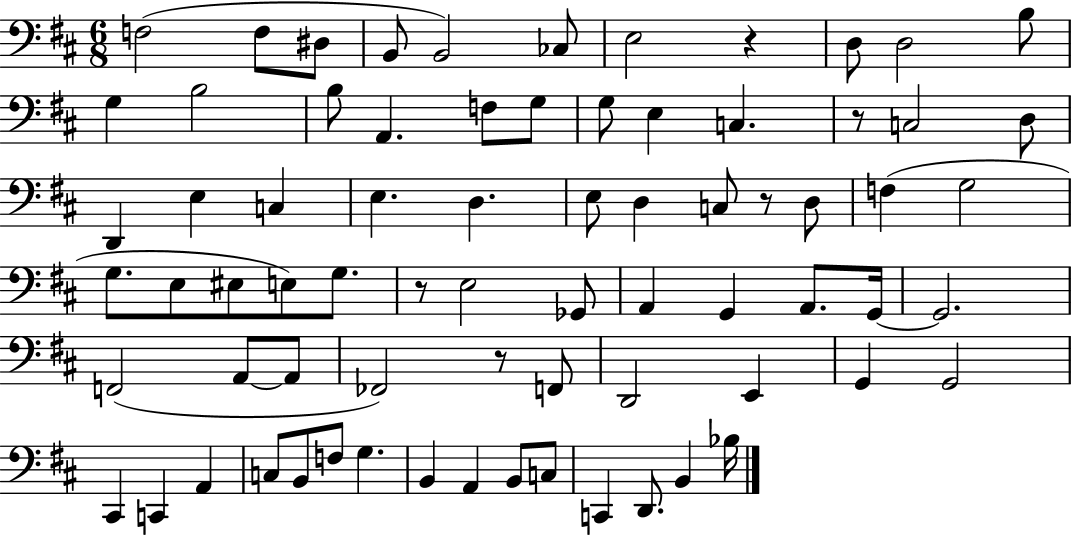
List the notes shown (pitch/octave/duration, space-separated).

F3/h F3/e D#3/e B2/e B2/h Cb3/e E3/h R/q D3/e D3/h B3/e G3/q B3/h B3/e A2/q. F3/e G3/e G3/e E3/q C3/q. R/e C3/h D3/e D2/q E3/q C3/q E3/q. D3/q. E3/e D3/q C3/e R/e D3/e F3/q G3/h G3/e. E3/e E#3/e E3/e G3/e. R/e E3/h Gb2/e A2/q G2/q A2/e. G2/s G2/h. F2/h A2/e A2/e Fb2/h R/e F2/e D2/h E2/q G2/q G2/h C#2/q C2/q A2/q C3/e B2/e F3/e G3/q. B2/q A2/q B2/e C3/e C2/q D2/e. B2/q Bb3/s